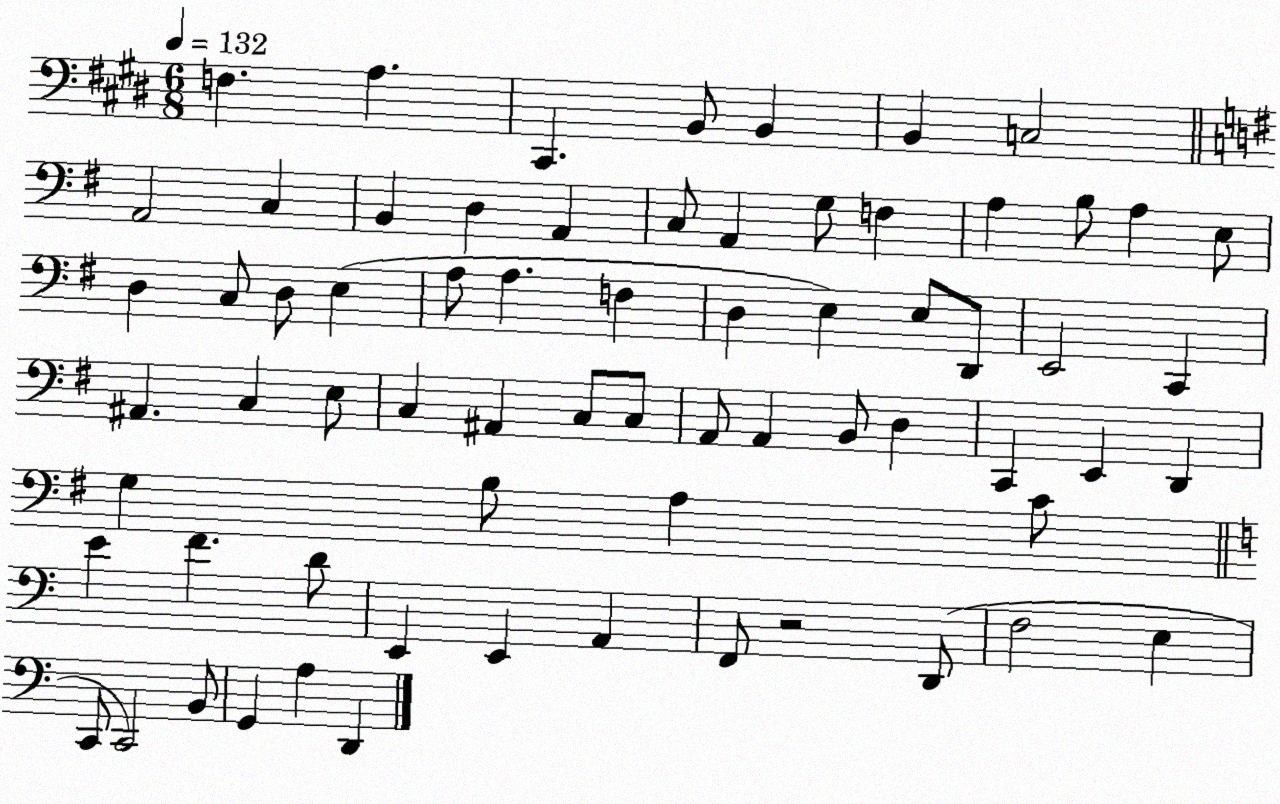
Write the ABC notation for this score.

X:1
T:
M:6/8
L:1/8
Q:1/4=132
K:E clef=bass
=F,3 A,3 | C,,3 B,, B,,2 | B,,2 =C,4 ||
K:G clef=bass
A,,4 C,2 | B,,2 D,2 A,,2 | C, A,,2 G, =F,2 | A,2 B, A,2 E, |
D,2 C, D, (E,2 | A, A,3 =F,2 | D,2 E,2) E, D,, | E,,4 C,,2 |
^A,,3 C,2 E, | C,2 ^A,,2 C, C, | A,, A,,2 B,, D,2 | C,,2 E,,2 D,,2 |
G,2 B, A,2 C ||
K:C clef=bass
E2 F3 D | E,,2 E,,2 A,,2 | F,, z4 (D,, | F,4 E,2 |
C,, C,,4) B,, | G,,2 A,2 D,,2 |]